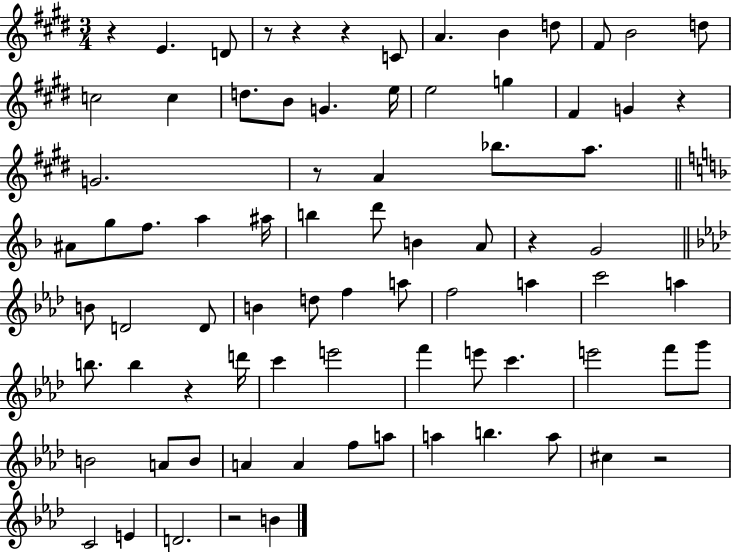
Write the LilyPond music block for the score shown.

{
  \clef treble
  \numericTimeSignature
  \time 3/4
  \key e \major
  r4 e'4. d'8 | r8 r4 r4 c'8 | a'4. b'4 d''8 | fis'8 b'2 d''8 | \break c''2 c''4 | d''8. b'8 g'4. e''16 | e''2 g''4 | fis'4 g'4 r4 | \break g'2. | r8 a'4 bes''8. a''8. | \bar "||" \break \key d \minor ais'8 g''8 f''8. a''4 ais''16 | b''4 d'''8 b'4 a'8 | r4 g'2 | \bar "||" \break \key f \minor b'8 d'2 d'8 | b'4 d''8 f''4 a''8 | f''2 a''4 | c'''2 a''4 | \break b''8. b''4 r4 d'''16 | c'''4 e'''2 | f'''4 e'''8 c'''4. | e'''2 f'''8 g'''8 | \break b'2 a'8 b'8 | a'4 a'4 f''8 a''8 | a''4 b''4. a''8 | cis''4 r2 | \break c'2 e'4 | d'2. | r2 b'4 | \bar "|."
}